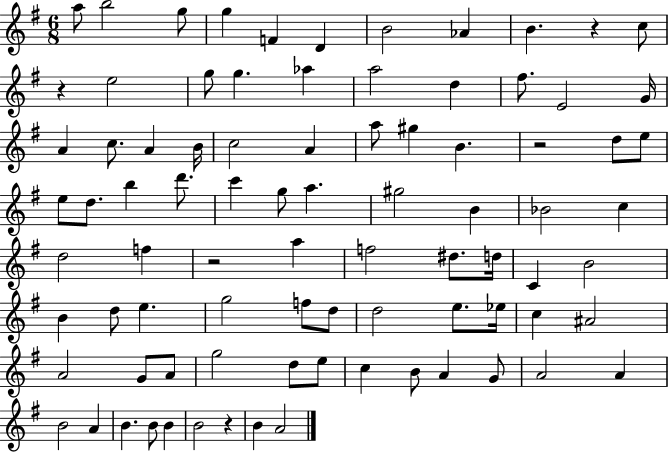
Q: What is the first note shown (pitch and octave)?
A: A5